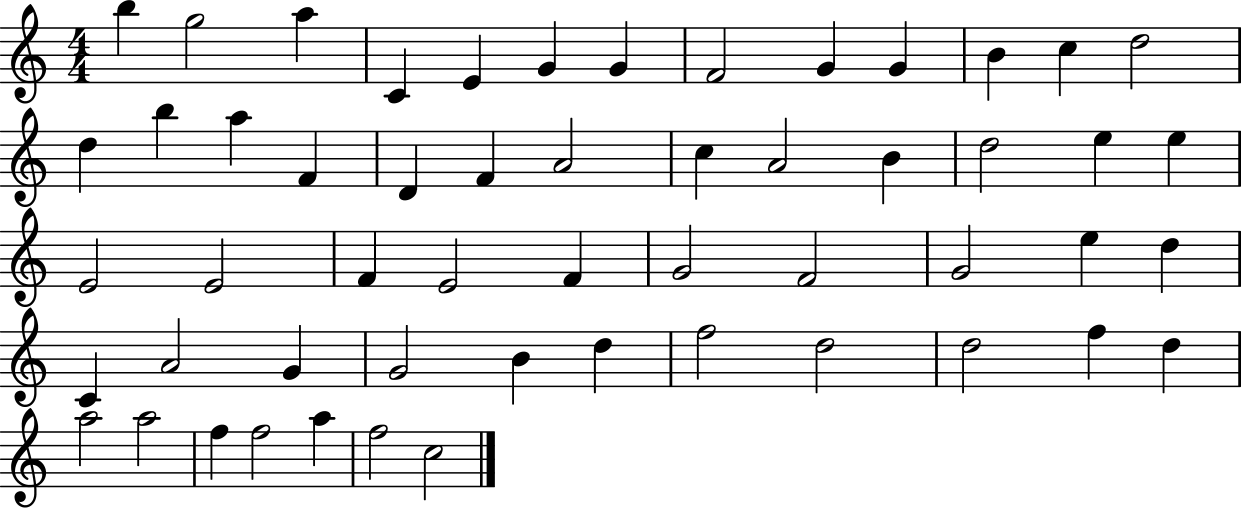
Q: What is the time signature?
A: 4/4